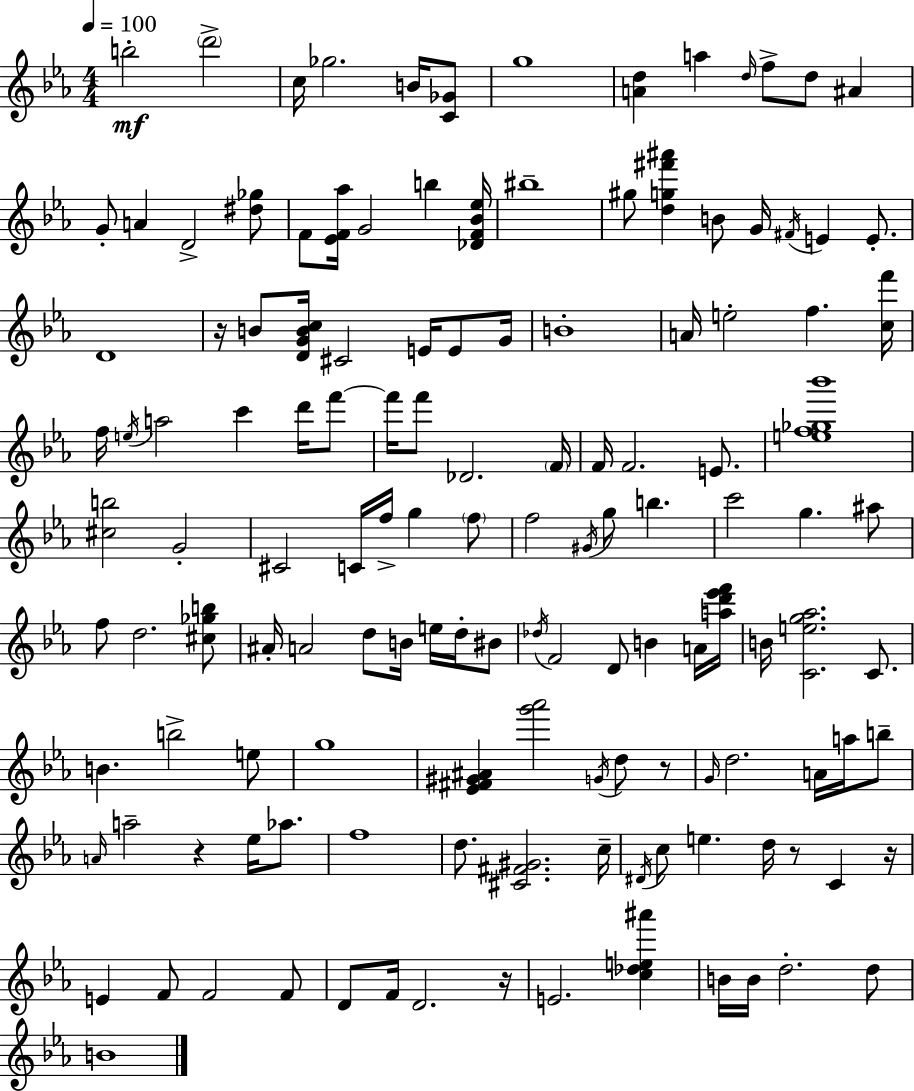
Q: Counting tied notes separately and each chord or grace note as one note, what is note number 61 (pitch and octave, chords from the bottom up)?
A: F5